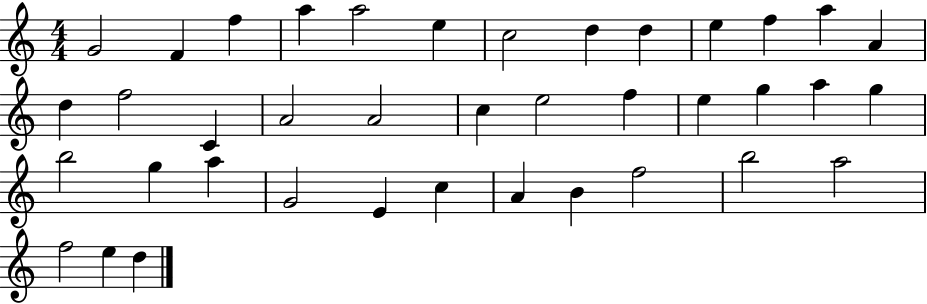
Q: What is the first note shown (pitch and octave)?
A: G4